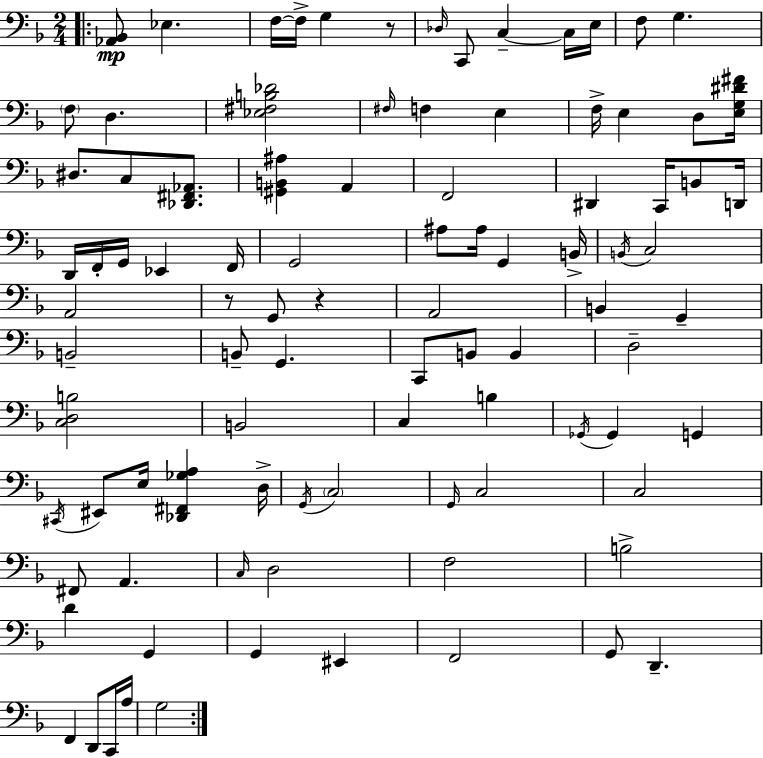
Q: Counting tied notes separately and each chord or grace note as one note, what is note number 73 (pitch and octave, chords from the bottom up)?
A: C3